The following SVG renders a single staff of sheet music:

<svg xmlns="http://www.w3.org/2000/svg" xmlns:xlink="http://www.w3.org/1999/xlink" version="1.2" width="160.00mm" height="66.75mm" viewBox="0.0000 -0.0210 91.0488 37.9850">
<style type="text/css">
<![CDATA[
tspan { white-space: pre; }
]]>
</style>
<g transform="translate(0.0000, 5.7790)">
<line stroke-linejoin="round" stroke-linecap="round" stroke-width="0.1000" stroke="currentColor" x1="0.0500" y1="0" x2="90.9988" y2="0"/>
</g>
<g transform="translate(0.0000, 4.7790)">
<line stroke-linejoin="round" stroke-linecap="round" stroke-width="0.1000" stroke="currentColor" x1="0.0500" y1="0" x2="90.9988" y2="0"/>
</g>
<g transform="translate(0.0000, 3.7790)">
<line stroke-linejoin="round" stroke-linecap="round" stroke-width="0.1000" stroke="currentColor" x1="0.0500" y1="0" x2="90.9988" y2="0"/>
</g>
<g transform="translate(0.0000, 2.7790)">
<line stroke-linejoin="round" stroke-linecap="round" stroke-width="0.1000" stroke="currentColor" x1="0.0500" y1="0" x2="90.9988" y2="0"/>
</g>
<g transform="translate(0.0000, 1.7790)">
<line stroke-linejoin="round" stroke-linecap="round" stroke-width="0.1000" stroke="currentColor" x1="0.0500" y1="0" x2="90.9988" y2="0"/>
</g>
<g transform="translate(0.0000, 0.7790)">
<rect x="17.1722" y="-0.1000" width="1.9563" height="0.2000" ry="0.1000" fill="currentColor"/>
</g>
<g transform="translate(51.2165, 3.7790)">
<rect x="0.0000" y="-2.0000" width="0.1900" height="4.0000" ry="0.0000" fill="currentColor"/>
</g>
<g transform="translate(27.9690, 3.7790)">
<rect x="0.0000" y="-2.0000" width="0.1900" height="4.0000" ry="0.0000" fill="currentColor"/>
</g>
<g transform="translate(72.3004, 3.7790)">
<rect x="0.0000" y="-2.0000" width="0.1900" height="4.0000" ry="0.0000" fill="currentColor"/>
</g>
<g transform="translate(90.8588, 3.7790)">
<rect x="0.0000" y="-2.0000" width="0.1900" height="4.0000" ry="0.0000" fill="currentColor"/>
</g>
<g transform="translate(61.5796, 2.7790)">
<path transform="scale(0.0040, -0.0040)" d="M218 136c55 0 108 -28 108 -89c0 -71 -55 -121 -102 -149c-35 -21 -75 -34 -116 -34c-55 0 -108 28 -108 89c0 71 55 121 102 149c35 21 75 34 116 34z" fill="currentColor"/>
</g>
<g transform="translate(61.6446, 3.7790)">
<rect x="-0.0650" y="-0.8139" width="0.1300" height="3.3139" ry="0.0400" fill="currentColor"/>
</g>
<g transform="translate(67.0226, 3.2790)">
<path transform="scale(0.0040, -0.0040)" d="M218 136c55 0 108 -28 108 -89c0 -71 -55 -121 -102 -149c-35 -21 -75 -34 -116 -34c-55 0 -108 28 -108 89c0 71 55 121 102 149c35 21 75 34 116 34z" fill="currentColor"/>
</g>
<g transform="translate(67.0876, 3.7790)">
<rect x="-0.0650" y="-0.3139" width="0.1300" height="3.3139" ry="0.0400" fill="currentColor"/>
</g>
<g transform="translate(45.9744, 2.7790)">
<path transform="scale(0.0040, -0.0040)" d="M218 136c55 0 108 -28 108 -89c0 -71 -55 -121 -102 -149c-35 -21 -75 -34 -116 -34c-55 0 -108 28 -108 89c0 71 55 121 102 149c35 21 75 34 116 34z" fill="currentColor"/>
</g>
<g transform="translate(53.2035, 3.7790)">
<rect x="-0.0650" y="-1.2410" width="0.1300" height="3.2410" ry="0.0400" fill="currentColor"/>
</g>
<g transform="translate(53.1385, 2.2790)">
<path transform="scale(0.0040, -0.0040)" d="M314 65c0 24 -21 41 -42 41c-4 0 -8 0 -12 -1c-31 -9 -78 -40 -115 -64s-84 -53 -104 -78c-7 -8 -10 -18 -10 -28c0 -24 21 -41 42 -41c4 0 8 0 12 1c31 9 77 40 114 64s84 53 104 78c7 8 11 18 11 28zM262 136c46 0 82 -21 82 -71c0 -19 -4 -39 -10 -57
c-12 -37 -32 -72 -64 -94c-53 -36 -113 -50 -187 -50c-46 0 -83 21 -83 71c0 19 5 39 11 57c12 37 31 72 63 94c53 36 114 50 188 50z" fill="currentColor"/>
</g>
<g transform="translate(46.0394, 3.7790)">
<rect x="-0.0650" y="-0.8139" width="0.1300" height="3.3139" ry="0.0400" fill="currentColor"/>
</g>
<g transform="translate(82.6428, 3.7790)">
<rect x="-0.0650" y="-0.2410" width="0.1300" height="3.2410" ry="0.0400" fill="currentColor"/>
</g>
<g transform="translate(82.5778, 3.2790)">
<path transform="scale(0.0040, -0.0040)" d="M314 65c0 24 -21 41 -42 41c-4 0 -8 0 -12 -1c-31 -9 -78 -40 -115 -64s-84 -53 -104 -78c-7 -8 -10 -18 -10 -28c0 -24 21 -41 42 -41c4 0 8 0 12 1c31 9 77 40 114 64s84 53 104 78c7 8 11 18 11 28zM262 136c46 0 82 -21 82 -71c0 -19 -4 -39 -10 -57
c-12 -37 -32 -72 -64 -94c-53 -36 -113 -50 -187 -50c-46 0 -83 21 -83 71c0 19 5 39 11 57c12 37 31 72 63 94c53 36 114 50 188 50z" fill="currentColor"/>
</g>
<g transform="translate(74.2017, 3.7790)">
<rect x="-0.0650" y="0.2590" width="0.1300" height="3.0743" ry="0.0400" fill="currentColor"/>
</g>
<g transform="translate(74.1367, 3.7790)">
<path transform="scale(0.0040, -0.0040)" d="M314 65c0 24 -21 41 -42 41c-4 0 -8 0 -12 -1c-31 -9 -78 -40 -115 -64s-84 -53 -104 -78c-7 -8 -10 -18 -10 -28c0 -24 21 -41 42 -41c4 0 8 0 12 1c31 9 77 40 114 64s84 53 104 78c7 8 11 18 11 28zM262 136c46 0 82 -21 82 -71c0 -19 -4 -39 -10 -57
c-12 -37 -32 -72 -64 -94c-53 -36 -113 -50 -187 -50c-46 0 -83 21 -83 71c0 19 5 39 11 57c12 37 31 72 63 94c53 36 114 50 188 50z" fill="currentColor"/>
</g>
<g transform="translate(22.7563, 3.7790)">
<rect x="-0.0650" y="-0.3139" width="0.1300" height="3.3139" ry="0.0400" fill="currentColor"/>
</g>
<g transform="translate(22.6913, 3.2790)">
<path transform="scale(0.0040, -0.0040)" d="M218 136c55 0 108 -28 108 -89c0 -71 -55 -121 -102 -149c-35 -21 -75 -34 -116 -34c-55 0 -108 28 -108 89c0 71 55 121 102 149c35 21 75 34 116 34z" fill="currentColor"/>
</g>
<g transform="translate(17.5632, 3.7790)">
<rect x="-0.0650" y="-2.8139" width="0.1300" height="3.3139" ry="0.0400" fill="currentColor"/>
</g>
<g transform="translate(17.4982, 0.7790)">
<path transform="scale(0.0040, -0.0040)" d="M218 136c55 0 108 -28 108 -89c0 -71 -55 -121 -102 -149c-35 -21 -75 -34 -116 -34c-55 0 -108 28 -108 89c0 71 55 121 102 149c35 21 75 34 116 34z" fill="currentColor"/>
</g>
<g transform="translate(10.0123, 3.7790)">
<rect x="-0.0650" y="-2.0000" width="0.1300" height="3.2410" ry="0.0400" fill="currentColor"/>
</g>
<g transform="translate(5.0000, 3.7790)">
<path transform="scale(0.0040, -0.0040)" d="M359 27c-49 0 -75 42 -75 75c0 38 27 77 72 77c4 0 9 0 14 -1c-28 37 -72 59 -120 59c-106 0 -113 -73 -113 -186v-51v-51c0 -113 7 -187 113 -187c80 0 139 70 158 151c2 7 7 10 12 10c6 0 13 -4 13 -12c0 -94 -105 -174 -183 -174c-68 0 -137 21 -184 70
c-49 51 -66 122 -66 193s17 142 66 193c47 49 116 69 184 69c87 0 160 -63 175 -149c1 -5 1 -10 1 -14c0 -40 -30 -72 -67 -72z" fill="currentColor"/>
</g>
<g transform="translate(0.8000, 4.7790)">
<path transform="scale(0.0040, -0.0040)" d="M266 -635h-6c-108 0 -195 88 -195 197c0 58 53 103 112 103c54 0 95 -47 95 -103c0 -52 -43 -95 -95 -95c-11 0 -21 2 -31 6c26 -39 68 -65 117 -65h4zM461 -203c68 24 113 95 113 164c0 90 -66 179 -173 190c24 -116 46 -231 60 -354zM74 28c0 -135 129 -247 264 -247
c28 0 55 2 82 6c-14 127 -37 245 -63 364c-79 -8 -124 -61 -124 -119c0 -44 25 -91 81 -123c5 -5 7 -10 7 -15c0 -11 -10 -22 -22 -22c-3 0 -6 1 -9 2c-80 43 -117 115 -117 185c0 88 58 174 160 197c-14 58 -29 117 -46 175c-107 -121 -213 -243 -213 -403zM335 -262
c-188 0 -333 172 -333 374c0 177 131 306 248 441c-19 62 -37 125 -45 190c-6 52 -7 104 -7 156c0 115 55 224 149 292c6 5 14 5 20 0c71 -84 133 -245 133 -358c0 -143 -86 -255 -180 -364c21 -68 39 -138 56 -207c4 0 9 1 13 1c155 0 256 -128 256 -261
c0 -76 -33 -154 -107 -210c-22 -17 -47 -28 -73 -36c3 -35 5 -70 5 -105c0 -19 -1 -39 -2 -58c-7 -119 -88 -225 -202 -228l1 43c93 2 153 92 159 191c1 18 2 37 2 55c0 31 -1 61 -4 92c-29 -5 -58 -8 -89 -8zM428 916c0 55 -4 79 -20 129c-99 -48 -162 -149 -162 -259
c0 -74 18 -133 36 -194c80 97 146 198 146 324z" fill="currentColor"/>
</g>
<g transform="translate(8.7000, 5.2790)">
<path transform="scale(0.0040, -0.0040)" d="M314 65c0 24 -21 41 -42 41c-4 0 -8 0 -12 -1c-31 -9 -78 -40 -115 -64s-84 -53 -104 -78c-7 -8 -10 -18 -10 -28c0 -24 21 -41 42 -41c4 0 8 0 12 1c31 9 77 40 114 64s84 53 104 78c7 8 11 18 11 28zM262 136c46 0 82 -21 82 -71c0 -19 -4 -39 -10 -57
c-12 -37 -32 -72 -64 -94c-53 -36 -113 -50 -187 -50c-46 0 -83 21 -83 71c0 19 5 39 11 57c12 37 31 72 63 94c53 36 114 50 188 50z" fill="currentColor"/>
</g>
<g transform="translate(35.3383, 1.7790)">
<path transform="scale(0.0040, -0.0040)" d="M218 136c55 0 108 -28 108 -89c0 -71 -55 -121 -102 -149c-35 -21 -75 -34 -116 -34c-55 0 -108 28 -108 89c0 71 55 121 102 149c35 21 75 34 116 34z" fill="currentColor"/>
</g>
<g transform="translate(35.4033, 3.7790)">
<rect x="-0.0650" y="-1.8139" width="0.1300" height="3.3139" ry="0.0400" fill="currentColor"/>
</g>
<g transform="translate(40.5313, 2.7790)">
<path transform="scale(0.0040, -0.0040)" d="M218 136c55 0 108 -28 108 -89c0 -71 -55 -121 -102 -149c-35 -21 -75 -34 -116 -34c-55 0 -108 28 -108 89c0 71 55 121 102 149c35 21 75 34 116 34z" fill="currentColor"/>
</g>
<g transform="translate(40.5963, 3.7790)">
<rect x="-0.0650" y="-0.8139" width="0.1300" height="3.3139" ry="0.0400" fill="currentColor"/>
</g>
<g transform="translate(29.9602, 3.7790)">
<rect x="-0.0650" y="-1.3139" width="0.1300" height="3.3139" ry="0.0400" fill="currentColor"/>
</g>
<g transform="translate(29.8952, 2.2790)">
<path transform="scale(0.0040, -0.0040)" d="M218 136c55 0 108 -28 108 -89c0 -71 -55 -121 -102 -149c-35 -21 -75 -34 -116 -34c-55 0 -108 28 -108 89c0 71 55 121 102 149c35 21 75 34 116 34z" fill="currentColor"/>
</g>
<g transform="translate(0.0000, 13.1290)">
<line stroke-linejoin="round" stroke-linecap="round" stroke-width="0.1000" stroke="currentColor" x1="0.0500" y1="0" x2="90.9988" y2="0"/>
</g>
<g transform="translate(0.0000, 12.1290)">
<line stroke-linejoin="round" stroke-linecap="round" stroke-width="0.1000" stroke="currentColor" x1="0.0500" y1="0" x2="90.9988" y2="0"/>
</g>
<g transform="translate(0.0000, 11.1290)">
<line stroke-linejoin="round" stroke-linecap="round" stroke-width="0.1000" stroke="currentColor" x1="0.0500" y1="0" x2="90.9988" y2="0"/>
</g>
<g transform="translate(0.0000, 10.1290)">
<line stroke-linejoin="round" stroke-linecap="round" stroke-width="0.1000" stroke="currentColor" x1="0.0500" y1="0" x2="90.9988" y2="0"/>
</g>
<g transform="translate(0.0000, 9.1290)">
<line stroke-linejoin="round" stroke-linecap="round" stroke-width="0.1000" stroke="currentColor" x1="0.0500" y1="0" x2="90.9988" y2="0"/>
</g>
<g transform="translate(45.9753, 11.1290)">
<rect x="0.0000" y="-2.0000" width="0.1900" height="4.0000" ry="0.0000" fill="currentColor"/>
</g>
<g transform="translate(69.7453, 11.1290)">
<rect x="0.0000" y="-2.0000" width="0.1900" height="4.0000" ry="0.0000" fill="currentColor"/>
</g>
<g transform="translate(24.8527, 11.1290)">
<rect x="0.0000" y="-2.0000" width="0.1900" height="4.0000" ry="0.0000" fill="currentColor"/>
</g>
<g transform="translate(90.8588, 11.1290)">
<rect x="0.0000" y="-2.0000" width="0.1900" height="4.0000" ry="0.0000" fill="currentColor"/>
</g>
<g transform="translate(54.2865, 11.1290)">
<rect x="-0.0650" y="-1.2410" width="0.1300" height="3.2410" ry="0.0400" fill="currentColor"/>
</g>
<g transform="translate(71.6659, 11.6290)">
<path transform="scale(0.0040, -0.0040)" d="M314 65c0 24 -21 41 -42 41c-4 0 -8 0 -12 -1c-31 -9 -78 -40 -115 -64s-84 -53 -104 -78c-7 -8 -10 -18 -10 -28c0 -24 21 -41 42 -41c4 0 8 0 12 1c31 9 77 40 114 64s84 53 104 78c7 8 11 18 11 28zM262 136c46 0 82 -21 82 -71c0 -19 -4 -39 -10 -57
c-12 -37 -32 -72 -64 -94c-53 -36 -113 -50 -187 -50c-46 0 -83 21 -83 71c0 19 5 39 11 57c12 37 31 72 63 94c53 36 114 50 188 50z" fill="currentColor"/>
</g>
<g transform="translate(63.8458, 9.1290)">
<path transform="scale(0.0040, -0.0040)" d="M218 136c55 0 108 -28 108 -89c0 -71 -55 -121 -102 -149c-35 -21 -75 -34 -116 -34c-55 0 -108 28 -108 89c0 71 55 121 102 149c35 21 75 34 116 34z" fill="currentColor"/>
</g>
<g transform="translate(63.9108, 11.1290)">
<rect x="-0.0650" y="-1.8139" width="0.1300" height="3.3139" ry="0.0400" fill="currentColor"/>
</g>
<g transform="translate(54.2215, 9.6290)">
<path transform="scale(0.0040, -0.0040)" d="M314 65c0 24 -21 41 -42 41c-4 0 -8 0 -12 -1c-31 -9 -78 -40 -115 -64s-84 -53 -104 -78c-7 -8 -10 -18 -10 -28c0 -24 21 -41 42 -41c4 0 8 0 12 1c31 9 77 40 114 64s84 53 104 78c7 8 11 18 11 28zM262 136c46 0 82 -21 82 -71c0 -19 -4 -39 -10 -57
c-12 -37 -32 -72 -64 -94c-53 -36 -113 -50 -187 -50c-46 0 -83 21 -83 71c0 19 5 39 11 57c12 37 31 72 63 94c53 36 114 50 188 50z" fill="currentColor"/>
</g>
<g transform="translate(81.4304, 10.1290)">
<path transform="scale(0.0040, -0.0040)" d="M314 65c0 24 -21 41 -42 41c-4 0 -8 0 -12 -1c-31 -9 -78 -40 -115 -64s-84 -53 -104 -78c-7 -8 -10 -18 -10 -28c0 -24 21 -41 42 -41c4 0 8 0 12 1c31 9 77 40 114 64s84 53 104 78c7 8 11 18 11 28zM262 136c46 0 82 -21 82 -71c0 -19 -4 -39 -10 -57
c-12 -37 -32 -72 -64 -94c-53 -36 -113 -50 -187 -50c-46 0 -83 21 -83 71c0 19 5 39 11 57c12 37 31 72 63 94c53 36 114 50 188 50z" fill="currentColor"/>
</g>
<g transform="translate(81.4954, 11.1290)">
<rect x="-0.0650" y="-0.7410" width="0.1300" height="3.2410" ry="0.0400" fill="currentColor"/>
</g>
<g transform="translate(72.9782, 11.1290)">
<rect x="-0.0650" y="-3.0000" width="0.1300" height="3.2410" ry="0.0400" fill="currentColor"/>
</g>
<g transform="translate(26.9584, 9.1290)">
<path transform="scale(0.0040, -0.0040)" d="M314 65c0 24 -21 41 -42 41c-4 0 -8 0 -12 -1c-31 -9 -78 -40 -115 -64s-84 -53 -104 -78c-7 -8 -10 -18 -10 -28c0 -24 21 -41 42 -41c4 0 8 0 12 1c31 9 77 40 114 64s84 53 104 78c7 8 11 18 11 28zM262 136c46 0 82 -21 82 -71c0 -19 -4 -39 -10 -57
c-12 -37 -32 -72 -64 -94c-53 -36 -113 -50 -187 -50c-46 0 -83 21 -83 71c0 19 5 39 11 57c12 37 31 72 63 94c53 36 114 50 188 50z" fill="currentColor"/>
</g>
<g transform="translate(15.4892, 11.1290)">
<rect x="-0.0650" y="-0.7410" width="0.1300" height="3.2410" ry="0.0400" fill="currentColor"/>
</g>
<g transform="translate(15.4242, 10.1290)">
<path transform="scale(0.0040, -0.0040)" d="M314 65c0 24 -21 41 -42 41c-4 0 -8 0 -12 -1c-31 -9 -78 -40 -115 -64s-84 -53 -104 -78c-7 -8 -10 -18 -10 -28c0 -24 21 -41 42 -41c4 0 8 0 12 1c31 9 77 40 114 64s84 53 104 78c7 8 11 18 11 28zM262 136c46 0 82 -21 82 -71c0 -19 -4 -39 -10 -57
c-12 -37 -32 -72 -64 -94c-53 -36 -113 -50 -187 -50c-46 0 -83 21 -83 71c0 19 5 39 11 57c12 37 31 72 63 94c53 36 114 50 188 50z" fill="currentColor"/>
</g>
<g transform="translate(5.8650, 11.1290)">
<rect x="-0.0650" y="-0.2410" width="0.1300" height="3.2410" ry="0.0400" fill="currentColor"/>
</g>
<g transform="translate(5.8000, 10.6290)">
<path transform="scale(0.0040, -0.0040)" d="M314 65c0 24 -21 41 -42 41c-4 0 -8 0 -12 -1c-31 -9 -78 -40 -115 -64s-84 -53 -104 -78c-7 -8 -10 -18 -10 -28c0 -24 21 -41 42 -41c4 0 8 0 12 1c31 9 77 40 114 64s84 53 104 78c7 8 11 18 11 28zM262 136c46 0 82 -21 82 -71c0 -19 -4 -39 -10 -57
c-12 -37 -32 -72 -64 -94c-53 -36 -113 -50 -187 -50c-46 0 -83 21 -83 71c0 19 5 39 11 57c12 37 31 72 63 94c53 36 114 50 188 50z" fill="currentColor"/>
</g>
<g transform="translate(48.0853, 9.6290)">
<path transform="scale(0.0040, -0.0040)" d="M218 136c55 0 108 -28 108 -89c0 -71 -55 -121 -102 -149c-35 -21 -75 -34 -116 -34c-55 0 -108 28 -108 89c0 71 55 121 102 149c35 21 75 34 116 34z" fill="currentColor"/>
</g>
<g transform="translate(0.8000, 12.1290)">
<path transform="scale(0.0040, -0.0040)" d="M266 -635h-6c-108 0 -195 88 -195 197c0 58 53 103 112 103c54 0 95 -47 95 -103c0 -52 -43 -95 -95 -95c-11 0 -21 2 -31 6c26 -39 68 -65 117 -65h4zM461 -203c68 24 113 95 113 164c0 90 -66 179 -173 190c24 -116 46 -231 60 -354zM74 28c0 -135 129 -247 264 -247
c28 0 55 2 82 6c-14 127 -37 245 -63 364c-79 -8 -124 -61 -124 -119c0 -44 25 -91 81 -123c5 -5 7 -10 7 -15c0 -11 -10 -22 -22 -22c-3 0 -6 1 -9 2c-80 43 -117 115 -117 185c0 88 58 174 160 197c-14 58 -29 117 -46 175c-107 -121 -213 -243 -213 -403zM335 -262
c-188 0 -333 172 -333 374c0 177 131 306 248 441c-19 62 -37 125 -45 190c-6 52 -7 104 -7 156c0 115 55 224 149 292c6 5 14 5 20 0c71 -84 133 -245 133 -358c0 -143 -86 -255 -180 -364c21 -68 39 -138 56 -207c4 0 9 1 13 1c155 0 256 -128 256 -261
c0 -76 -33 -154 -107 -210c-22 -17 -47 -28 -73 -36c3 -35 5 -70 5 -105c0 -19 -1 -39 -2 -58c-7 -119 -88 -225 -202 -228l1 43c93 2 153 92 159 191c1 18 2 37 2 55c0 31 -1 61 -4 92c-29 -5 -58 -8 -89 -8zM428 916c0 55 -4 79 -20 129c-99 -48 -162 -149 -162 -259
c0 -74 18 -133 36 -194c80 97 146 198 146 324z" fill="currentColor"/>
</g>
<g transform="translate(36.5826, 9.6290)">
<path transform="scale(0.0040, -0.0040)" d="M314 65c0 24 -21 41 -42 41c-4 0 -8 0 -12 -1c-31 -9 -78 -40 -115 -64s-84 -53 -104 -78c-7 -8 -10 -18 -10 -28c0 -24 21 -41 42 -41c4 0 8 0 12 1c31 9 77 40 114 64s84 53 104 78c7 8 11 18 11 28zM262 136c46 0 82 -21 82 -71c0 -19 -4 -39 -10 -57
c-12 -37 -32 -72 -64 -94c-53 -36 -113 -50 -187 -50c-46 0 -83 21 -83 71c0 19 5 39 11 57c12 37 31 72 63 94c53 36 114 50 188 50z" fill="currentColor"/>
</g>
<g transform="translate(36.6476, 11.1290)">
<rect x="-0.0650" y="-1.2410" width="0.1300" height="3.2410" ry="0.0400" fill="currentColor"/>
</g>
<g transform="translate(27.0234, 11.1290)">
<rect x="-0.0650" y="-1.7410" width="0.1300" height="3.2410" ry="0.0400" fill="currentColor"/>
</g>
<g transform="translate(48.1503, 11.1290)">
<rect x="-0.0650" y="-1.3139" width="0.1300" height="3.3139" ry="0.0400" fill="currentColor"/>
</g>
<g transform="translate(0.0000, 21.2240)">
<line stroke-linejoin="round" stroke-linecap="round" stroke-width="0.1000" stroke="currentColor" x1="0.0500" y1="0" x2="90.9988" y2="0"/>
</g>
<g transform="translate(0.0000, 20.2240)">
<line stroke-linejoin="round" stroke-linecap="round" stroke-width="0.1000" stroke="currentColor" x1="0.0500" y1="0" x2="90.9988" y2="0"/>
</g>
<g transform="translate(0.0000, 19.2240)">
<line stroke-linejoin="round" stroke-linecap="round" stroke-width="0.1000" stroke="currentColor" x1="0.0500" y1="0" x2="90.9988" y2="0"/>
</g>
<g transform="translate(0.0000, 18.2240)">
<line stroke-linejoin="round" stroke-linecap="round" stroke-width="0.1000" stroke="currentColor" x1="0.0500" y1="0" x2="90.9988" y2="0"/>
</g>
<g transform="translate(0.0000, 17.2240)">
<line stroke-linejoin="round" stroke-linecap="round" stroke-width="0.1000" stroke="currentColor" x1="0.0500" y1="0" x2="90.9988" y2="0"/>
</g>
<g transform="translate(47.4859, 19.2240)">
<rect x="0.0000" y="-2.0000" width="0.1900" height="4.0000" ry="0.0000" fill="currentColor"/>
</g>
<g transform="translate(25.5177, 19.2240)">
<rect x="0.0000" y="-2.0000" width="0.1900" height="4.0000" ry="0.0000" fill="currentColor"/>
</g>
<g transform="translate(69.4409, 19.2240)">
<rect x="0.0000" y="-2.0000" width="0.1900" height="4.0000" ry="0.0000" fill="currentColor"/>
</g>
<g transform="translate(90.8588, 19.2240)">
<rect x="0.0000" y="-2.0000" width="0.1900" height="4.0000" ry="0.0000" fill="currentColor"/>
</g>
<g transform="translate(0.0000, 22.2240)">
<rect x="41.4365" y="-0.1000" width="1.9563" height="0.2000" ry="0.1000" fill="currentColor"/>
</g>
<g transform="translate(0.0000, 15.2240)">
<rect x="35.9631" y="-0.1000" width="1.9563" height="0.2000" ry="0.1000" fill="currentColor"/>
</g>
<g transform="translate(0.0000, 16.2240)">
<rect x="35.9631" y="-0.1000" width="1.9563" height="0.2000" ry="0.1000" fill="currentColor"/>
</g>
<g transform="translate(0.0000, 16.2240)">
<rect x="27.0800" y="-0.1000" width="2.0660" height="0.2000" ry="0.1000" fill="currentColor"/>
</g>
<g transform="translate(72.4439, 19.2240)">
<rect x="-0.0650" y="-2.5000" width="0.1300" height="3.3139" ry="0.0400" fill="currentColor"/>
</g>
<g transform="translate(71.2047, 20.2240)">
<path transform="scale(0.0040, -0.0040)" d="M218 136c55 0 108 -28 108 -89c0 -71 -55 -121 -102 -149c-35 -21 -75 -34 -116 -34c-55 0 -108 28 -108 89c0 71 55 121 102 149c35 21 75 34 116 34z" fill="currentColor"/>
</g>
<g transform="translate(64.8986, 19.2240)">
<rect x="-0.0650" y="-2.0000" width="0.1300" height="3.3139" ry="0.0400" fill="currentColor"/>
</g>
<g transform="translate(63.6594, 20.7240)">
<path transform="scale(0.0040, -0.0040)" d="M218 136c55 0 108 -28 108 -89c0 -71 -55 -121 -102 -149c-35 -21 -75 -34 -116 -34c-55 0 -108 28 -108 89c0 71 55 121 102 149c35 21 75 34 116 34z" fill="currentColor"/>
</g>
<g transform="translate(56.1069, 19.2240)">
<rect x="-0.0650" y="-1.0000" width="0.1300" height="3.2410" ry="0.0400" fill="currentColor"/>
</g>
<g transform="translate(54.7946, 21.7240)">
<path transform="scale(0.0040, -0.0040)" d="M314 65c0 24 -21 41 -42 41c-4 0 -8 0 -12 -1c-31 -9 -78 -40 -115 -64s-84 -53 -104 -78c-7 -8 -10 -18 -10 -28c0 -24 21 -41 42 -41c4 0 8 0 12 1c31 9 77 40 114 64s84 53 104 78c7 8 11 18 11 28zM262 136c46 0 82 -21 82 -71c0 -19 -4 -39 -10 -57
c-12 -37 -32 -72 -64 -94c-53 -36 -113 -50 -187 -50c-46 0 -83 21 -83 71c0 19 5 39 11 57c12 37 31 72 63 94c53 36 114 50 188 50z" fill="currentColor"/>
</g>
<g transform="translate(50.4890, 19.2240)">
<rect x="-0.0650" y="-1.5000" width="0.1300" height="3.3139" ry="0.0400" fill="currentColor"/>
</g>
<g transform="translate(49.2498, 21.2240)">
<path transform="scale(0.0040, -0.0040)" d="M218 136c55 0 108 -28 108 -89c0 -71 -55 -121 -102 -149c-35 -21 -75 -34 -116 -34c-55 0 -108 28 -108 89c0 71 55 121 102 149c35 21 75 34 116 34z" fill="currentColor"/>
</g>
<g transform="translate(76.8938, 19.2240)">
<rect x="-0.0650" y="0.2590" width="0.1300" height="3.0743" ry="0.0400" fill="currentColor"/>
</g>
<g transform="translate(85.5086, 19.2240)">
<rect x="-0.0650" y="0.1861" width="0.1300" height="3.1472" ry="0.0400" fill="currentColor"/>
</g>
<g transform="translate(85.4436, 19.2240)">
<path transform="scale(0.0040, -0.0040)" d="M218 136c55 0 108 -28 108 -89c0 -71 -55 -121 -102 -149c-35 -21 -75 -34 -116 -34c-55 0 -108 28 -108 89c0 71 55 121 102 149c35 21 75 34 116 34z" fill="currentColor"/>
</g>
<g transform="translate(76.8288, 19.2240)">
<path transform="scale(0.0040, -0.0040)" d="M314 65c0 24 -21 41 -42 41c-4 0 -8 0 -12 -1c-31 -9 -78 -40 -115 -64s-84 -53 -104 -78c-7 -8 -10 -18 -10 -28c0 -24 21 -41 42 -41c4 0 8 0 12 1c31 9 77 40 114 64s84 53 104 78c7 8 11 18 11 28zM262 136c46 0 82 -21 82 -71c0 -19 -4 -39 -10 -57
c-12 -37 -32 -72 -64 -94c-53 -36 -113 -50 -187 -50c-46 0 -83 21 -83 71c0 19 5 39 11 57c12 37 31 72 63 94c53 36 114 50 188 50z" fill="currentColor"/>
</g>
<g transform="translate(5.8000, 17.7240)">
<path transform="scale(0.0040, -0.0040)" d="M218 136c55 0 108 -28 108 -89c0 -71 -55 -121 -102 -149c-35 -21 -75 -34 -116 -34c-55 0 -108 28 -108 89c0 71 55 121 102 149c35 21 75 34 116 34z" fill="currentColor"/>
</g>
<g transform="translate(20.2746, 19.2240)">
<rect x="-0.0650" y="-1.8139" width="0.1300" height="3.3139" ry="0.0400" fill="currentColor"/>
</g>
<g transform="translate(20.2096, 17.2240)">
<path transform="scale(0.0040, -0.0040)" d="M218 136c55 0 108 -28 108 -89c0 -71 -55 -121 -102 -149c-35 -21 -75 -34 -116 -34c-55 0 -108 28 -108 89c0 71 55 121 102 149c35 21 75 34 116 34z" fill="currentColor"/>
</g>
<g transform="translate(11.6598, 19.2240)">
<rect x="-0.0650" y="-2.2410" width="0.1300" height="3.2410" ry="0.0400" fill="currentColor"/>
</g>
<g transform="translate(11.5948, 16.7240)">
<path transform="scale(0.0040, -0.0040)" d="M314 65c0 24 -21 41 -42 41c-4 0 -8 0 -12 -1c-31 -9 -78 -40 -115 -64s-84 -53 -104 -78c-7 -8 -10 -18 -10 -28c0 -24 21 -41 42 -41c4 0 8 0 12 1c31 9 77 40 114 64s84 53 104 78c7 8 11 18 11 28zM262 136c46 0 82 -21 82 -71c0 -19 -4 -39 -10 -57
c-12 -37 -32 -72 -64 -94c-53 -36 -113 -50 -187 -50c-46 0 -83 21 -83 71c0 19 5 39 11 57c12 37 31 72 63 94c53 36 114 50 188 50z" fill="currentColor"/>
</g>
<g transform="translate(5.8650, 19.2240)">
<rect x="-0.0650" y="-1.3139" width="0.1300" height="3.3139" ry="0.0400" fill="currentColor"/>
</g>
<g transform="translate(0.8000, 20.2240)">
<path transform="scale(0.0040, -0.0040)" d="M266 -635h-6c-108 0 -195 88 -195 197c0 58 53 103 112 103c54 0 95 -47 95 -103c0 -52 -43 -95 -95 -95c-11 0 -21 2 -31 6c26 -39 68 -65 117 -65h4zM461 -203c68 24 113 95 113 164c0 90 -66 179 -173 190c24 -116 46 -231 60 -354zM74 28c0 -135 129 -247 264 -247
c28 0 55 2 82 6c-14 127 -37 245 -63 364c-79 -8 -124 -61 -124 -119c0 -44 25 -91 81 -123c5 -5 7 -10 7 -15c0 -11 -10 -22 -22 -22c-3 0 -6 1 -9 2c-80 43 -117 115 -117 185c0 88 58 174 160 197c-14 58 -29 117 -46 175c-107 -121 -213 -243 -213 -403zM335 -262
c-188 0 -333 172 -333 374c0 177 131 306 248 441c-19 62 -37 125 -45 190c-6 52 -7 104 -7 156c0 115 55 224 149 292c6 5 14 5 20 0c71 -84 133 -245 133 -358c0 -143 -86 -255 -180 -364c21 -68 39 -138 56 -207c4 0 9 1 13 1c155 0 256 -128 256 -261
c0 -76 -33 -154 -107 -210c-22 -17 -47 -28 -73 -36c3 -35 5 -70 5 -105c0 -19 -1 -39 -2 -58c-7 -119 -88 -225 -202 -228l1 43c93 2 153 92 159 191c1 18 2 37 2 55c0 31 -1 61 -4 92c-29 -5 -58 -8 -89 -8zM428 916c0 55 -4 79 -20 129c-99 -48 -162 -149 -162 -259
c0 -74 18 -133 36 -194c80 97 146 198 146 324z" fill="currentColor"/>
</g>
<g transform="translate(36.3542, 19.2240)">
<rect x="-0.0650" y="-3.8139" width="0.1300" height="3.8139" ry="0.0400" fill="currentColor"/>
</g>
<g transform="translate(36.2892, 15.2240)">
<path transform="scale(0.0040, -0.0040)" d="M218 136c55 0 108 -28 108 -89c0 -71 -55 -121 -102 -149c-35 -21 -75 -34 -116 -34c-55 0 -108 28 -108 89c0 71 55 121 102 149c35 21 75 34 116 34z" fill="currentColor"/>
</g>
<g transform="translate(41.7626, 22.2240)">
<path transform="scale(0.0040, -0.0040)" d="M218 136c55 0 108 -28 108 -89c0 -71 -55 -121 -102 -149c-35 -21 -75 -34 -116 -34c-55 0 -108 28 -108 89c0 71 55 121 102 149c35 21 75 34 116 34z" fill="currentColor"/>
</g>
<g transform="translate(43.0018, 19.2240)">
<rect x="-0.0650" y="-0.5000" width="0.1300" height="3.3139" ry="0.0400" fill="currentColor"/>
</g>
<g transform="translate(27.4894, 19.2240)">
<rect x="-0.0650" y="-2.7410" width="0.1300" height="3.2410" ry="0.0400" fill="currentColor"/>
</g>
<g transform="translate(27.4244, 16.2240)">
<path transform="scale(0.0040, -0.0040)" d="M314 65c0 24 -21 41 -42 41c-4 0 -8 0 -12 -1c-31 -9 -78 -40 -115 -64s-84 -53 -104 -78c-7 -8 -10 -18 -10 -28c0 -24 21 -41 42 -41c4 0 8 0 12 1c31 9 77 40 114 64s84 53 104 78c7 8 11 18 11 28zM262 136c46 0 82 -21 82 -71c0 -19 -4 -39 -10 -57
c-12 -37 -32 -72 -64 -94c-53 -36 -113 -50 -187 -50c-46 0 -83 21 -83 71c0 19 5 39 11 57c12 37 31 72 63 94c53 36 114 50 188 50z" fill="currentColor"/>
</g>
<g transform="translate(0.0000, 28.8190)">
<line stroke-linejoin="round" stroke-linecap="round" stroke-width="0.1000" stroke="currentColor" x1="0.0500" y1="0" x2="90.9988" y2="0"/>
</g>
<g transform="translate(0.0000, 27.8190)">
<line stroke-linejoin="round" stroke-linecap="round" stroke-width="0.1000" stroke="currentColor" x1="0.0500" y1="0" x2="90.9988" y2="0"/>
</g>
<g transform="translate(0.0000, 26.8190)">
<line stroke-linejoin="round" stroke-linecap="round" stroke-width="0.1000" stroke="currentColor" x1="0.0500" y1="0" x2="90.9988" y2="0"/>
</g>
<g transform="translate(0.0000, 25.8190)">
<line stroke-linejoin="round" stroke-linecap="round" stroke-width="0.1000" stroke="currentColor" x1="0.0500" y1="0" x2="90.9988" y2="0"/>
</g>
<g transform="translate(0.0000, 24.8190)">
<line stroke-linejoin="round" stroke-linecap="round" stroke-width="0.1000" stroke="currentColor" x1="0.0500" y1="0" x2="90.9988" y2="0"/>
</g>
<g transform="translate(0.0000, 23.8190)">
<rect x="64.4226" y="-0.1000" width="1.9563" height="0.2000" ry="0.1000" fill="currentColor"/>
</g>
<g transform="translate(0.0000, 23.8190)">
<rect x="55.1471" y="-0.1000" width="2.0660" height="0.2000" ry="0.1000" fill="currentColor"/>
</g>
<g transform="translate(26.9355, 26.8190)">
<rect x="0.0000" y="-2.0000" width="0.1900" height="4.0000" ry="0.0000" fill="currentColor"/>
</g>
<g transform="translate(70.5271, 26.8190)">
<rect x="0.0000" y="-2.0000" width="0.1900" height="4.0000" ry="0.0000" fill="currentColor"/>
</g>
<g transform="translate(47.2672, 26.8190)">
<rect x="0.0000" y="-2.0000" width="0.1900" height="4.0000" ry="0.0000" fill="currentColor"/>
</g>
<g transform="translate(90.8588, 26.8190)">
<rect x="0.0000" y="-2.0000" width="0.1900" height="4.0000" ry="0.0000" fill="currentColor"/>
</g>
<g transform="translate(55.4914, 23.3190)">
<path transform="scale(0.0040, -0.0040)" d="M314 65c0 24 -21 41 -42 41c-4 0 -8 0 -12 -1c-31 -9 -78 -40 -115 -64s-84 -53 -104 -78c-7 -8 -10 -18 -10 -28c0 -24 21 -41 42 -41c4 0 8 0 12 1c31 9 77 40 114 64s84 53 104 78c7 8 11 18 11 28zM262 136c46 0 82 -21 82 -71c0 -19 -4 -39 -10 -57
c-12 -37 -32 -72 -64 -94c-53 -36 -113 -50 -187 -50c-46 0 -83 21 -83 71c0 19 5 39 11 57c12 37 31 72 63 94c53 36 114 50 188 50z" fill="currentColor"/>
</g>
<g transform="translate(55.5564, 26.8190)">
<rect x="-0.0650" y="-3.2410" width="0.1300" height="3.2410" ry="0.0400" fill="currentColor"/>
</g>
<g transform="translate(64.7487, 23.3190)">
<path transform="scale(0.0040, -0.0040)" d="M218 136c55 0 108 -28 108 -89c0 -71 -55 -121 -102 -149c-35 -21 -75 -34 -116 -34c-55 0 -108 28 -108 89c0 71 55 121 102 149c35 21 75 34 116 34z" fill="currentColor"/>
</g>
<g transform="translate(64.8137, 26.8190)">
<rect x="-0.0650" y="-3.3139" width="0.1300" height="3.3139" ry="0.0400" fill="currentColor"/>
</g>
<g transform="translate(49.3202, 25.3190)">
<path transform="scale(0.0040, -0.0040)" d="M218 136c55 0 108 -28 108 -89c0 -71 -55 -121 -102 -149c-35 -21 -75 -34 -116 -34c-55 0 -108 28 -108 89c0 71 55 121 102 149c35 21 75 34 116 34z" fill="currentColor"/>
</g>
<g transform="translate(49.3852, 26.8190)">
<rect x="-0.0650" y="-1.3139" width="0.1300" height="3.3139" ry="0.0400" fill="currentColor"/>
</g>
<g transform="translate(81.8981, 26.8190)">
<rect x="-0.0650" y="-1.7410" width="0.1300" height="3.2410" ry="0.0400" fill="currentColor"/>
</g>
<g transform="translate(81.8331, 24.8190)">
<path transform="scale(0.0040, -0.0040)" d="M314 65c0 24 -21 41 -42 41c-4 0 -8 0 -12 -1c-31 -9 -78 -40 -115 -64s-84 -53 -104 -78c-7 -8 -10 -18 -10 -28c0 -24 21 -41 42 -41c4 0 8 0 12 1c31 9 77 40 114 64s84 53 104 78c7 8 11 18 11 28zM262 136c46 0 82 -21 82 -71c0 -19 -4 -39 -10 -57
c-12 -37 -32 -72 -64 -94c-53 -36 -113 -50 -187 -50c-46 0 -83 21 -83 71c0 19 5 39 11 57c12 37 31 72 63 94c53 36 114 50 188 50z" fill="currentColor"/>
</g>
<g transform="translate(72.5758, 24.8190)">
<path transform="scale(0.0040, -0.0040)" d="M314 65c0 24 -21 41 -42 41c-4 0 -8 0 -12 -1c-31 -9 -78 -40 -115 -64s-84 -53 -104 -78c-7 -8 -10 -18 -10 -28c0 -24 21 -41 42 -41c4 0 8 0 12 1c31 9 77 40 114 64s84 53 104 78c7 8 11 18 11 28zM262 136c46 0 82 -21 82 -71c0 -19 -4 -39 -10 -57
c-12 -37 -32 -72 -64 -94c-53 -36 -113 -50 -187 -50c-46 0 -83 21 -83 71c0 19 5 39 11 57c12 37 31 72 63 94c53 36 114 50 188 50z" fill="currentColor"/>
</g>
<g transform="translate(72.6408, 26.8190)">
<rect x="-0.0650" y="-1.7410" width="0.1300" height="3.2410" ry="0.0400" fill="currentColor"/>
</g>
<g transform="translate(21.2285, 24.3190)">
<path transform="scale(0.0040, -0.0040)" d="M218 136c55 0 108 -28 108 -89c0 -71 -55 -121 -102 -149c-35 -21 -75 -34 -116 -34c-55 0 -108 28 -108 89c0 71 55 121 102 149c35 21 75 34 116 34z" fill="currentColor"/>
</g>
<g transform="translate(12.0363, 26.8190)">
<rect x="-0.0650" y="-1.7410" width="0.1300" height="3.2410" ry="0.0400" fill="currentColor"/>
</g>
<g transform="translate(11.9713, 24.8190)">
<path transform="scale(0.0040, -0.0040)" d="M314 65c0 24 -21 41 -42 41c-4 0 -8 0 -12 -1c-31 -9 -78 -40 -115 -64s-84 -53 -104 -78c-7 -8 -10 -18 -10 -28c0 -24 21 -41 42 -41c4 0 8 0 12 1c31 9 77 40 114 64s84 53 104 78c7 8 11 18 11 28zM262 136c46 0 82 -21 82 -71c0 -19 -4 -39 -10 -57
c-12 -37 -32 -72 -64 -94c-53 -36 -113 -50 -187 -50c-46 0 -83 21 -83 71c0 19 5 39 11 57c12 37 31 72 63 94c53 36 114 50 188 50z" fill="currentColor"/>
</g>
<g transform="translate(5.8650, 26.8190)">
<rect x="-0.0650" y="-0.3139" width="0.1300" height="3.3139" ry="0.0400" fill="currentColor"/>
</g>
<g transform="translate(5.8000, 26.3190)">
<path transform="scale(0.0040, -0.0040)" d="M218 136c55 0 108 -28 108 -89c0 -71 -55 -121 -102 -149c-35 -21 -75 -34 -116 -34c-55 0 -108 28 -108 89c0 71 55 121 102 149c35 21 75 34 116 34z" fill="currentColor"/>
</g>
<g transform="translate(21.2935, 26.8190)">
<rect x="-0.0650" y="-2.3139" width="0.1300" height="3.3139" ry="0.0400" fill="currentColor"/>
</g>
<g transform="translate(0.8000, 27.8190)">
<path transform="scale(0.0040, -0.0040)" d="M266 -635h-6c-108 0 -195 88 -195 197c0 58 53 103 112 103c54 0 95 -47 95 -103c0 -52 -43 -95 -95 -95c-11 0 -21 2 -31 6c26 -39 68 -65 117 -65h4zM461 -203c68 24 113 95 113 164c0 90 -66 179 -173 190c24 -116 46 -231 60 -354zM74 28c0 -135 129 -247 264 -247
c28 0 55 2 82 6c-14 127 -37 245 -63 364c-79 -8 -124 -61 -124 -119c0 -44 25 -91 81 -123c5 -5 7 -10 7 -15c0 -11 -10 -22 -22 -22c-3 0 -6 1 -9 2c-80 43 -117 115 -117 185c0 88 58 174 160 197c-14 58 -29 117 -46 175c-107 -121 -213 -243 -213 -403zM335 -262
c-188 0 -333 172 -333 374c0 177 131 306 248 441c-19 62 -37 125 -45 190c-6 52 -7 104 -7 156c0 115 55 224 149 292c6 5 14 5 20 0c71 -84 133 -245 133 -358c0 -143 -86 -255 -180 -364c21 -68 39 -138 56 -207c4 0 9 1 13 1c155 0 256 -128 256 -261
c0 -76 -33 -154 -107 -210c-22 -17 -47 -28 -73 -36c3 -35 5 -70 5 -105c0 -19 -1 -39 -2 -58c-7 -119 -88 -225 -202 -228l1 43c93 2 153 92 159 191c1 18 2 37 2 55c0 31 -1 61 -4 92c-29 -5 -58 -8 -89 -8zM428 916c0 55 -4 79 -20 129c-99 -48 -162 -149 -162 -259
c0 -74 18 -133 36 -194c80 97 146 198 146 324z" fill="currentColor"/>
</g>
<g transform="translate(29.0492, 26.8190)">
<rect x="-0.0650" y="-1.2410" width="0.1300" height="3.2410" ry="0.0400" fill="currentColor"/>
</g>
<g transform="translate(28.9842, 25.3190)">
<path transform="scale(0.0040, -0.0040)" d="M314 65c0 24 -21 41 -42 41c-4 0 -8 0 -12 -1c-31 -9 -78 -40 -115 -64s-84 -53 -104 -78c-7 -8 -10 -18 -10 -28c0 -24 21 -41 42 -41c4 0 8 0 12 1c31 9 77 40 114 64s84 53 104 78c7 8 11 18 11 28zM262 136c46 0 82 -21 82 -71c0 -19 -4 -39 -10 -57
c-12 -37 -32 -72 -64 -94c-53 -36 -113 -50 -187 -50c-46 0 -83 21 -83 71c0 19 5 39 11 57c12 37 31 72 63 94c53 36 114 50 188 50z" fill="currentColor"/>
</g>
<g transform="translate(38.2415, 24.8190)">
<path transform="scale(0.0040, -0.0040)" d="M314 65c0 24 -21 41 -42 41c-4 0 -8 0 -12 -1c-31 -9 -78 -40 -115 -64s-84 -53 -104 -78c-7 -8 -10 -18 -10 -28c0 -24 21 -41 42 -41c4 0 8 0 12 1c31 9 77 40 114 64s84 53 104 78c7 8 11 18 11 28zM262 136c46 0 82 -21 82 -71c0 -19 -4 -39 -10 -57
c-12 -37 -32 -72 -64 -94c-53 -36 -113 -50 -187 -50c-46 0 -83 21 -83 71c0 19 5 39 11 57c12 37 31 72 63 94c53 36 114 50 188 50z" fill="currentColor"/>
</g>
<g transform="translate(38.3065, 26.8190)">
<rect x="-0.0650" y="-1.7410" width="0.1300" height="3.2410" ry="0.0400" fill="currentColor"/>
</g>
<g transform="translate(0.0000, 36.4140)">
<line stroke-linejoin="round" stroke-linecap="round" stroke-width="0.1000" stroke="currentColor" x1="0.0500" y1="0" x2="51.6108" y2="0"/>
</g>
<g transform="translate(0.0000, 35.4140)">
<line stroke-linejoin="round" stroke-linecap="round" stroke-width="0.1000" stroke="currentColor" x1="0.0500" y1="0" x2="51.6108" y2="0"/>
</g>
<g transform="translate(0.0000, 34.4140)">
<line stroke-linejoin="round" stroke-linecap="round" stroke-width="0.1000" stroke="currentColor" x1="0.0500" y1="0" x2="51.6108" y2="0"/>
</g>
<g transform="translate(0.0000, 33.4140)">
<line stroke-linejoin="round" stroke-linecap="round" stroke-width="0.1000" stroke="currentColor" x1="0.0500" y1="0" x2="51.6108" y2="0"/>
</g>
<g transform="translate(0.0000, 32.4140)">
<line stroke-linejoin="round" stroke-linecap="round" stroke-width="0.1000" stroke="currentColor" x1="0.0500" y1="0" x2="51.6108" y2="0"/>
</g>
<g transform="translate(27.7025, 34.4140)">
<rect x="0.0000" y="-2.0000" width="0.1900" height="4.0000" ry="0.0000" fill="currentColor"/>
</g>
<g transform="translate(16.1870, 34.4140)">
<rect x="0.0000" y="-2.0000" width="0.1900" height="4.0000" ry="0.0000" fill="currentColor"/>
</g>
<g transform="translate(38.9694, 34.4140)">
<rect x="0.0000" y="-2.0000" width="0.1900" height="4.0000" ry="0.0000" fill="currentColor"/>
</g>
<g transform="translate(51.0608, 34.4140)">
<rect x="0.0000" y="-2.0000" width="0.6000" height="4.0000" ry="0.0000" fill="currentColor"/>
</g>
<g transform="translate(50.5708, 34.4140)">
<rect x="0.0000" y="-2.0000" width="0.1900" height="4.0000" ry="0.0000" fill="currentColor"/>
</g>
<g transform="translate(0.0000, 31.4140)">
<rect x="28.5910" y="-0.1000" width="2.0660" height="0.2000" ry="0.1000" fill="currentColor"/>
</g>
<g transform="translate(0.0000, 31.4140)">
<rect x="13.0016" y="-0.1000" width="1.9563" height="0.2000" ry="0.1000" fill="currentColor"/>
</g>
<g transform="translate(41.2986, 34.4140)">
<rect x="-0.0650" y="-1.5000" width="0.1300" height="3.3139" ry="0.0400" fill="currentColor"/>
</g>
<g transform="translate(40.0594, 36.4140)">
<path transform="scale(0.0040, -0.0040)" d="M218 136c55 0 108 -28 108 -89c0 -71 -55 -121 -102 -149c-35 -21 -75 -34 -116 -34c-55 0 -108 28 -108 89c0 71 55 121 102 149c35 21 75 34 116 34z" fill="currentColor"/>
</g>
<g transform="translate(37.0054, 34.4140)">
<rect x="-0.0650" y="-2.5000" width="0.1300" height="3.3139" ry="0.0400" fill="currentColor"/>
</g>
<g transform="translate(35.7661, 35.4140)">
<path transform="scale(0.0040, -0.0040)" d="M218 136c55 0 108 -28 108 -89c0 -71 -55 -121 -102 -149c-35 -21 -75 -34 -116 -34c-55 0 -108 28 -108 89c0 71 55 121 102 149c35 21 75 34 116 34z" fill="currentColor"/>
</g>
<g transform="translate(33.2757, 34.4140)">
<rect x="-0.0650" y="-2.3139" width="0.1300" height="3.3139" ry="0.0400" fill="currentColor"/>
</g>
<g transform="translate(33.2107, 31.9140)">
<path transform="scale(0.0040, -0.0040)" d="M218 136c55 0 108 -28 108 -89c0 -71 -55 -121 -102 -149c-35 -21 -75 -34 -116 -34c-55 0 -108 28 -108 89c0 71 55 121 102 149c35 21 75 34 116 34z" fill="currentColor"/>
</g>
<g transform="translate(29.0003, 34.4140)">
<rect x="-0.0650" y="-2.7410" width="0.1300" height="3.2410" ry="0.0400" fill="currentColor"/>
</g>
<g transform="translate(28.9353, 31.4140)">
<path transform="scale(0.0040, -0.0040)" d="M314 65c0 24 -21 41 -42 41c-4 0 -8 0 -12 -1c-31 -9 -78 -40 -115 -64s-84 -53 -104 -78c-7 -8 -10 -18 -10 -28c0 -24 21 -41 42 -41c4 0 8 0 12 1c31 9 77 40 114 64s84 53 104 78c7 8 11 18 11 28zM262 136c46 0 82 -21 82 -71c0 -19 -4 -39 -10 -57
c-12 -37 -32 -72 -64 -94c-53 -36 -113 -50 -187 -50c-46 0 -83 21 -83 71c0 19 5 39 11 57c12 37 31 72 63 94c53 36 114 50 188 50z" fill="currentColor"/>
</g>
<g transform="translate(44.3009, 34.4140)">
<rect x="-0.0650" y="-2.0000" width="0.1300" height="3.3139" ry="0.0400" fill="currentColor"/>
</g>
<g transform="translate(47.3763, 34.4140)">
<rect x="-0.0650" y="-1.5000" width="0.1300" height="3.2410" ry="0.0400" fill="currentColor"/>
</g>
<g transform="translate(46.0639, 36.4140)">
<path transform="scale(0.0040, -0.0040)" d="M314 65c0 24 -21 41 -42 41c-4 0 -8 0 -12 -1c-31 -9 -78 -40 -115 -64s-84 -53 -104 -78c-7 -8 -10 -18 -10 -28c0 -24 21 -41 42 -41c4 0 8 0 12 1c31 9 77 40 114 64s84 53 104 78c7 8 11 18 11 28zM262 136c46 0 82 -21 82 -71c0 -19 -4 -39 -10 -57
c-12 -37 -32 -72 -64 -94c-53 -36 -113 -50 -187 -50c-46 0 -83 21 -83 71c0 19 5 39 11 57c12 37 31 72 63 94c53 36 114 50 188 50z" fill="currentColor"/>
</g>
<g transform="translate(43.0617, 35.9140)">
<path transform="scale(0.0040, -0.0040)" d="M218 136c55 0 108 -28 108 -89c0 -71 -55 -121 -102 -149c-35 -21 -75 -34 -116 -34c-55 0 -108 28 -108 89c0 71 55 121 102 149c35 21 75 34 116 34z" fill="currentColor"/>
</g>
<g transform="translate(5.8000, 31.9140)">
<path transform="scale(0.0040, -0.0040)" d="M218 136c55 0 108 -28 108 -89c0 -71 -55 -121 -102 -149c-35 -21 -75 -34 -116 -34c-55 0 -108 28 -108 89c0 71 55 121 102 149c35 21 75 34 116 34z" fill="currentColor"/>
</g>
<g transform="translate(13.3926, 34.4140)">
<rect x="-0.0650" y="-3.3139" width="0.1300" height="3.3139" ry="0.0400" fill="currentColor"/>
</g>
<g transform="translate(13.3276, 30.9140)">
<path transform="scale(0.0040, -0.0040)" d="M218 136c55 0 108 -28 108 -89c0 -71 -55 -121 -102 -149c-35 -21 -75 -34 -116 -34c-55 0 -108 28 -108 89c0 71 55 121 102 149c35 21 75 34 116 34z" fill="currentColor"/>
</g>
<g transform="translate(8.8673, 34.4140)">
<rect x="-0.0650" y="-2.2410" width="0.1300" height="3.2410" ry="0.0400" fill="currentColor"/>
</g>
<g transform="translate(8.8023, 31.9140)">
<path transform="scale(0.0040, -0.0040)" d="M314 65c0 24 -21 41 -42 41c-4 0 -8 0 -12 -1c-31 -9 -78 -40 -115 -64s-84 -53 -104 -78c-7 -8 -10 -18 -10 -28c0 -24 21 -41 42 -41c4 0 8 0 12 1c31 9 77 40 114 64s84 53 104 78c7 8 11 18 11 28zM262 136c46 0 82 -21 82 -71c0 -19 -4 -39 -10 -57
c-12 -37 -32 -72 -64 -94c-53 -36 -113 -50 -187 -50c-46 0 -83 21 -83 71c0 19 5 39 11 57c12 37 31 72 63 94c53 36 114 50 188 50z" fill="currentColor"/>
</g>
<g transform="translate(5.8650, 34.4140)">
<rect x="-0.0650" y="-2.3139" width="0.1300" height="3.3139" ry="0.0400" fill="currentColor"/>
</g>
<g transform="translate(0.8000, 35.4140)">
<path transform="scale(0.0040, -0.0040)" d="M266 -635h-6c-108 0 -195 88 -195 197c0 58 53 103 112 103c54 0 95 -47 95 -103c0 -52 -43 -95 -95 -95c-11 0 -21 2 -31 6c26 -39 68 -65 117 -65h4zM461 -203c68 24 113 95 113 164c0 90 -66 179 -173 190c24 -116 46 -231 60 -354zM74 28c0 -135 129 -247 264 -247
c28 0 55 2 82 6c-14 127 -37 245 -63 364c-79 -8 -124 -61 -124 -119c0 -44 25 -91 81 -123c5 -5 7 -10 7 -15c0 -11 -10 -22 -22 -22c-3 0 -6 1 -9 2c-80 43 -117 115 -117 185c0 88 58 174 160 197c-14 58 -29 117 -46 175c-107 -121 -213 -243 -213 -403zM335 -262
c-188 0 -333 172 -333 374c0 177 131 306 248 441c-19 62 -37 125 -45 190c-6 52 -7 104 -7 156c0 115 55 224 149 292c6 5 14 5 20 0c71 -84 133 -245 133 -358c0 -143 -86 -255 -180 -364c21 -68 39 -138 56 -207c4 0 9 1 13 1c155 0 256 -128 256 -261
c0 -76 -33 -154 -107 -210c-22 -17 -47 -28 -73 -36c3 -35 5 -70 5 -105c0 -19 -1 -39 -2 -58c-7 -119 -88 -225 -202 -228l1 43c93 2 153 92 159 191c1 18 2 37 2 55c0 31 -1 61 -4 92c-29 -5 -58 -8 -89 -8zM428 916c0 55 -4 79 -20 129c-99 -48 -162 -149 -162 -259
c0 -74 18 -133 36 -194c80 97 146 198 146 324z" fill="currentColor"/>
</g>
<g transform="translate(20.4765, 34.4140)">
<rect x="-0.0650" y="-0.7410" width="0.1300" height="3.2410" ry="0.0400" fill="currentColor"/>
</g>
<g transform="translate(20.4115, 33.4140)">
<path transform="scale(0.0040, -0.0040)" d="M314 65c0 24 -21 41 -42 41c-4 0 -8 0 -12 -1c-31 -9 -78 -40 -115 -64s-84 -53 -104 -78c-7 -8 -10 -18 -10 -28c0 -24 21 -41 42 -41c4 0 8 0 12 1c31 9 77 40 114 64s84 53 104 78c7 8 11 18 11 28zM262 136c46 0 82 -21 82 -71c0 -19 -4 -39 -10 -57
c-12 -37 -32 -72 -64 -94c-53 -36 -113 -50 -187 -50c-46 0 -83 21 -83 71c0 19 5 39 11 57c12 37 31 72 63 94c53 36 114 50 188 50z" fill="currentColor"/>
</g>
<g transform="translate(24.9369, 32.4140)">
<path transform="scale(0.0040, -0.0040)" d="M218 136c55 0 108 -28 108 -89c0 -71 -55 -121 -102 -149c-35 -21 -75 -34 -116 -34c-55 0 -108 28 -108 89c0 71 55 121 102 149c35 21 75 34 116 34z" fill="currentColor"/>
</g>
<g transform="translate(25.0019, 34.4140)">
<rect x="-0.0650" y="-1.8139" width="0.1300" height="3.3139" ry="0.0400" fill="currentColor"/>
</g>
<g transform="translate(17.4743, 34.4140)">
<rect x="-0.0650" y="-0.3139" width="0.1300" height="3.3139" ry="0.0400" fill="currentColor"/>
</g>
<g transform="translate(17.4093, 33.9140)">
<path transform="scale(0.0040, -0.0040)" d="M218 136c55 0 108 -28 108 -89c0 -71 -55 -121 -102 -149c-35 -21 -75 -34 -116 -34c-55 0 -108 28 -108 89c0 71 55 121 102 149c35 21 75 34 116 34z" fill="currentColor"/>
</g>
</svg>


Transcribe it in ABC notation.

X:1
T:
M:C
L:1/8
K:C
F4 a2 c2 | e2 f2 d2 d2 | e4 d2 c2 | B4 c4 |
c4 d4 | f4 e4 | e2 e4 f2 | A4 d4 |
e2 g4 f2 | a4 c'2 C2 | E2 D4 F2 | G2 B4 B2 |
c2 f4 g2 | e4 f4 | e2 b4 b2 | f4 f4 |
g2 g4 b2 | c2 d4 f2 | a4 g2 G2 | E2 F2 E4 |]